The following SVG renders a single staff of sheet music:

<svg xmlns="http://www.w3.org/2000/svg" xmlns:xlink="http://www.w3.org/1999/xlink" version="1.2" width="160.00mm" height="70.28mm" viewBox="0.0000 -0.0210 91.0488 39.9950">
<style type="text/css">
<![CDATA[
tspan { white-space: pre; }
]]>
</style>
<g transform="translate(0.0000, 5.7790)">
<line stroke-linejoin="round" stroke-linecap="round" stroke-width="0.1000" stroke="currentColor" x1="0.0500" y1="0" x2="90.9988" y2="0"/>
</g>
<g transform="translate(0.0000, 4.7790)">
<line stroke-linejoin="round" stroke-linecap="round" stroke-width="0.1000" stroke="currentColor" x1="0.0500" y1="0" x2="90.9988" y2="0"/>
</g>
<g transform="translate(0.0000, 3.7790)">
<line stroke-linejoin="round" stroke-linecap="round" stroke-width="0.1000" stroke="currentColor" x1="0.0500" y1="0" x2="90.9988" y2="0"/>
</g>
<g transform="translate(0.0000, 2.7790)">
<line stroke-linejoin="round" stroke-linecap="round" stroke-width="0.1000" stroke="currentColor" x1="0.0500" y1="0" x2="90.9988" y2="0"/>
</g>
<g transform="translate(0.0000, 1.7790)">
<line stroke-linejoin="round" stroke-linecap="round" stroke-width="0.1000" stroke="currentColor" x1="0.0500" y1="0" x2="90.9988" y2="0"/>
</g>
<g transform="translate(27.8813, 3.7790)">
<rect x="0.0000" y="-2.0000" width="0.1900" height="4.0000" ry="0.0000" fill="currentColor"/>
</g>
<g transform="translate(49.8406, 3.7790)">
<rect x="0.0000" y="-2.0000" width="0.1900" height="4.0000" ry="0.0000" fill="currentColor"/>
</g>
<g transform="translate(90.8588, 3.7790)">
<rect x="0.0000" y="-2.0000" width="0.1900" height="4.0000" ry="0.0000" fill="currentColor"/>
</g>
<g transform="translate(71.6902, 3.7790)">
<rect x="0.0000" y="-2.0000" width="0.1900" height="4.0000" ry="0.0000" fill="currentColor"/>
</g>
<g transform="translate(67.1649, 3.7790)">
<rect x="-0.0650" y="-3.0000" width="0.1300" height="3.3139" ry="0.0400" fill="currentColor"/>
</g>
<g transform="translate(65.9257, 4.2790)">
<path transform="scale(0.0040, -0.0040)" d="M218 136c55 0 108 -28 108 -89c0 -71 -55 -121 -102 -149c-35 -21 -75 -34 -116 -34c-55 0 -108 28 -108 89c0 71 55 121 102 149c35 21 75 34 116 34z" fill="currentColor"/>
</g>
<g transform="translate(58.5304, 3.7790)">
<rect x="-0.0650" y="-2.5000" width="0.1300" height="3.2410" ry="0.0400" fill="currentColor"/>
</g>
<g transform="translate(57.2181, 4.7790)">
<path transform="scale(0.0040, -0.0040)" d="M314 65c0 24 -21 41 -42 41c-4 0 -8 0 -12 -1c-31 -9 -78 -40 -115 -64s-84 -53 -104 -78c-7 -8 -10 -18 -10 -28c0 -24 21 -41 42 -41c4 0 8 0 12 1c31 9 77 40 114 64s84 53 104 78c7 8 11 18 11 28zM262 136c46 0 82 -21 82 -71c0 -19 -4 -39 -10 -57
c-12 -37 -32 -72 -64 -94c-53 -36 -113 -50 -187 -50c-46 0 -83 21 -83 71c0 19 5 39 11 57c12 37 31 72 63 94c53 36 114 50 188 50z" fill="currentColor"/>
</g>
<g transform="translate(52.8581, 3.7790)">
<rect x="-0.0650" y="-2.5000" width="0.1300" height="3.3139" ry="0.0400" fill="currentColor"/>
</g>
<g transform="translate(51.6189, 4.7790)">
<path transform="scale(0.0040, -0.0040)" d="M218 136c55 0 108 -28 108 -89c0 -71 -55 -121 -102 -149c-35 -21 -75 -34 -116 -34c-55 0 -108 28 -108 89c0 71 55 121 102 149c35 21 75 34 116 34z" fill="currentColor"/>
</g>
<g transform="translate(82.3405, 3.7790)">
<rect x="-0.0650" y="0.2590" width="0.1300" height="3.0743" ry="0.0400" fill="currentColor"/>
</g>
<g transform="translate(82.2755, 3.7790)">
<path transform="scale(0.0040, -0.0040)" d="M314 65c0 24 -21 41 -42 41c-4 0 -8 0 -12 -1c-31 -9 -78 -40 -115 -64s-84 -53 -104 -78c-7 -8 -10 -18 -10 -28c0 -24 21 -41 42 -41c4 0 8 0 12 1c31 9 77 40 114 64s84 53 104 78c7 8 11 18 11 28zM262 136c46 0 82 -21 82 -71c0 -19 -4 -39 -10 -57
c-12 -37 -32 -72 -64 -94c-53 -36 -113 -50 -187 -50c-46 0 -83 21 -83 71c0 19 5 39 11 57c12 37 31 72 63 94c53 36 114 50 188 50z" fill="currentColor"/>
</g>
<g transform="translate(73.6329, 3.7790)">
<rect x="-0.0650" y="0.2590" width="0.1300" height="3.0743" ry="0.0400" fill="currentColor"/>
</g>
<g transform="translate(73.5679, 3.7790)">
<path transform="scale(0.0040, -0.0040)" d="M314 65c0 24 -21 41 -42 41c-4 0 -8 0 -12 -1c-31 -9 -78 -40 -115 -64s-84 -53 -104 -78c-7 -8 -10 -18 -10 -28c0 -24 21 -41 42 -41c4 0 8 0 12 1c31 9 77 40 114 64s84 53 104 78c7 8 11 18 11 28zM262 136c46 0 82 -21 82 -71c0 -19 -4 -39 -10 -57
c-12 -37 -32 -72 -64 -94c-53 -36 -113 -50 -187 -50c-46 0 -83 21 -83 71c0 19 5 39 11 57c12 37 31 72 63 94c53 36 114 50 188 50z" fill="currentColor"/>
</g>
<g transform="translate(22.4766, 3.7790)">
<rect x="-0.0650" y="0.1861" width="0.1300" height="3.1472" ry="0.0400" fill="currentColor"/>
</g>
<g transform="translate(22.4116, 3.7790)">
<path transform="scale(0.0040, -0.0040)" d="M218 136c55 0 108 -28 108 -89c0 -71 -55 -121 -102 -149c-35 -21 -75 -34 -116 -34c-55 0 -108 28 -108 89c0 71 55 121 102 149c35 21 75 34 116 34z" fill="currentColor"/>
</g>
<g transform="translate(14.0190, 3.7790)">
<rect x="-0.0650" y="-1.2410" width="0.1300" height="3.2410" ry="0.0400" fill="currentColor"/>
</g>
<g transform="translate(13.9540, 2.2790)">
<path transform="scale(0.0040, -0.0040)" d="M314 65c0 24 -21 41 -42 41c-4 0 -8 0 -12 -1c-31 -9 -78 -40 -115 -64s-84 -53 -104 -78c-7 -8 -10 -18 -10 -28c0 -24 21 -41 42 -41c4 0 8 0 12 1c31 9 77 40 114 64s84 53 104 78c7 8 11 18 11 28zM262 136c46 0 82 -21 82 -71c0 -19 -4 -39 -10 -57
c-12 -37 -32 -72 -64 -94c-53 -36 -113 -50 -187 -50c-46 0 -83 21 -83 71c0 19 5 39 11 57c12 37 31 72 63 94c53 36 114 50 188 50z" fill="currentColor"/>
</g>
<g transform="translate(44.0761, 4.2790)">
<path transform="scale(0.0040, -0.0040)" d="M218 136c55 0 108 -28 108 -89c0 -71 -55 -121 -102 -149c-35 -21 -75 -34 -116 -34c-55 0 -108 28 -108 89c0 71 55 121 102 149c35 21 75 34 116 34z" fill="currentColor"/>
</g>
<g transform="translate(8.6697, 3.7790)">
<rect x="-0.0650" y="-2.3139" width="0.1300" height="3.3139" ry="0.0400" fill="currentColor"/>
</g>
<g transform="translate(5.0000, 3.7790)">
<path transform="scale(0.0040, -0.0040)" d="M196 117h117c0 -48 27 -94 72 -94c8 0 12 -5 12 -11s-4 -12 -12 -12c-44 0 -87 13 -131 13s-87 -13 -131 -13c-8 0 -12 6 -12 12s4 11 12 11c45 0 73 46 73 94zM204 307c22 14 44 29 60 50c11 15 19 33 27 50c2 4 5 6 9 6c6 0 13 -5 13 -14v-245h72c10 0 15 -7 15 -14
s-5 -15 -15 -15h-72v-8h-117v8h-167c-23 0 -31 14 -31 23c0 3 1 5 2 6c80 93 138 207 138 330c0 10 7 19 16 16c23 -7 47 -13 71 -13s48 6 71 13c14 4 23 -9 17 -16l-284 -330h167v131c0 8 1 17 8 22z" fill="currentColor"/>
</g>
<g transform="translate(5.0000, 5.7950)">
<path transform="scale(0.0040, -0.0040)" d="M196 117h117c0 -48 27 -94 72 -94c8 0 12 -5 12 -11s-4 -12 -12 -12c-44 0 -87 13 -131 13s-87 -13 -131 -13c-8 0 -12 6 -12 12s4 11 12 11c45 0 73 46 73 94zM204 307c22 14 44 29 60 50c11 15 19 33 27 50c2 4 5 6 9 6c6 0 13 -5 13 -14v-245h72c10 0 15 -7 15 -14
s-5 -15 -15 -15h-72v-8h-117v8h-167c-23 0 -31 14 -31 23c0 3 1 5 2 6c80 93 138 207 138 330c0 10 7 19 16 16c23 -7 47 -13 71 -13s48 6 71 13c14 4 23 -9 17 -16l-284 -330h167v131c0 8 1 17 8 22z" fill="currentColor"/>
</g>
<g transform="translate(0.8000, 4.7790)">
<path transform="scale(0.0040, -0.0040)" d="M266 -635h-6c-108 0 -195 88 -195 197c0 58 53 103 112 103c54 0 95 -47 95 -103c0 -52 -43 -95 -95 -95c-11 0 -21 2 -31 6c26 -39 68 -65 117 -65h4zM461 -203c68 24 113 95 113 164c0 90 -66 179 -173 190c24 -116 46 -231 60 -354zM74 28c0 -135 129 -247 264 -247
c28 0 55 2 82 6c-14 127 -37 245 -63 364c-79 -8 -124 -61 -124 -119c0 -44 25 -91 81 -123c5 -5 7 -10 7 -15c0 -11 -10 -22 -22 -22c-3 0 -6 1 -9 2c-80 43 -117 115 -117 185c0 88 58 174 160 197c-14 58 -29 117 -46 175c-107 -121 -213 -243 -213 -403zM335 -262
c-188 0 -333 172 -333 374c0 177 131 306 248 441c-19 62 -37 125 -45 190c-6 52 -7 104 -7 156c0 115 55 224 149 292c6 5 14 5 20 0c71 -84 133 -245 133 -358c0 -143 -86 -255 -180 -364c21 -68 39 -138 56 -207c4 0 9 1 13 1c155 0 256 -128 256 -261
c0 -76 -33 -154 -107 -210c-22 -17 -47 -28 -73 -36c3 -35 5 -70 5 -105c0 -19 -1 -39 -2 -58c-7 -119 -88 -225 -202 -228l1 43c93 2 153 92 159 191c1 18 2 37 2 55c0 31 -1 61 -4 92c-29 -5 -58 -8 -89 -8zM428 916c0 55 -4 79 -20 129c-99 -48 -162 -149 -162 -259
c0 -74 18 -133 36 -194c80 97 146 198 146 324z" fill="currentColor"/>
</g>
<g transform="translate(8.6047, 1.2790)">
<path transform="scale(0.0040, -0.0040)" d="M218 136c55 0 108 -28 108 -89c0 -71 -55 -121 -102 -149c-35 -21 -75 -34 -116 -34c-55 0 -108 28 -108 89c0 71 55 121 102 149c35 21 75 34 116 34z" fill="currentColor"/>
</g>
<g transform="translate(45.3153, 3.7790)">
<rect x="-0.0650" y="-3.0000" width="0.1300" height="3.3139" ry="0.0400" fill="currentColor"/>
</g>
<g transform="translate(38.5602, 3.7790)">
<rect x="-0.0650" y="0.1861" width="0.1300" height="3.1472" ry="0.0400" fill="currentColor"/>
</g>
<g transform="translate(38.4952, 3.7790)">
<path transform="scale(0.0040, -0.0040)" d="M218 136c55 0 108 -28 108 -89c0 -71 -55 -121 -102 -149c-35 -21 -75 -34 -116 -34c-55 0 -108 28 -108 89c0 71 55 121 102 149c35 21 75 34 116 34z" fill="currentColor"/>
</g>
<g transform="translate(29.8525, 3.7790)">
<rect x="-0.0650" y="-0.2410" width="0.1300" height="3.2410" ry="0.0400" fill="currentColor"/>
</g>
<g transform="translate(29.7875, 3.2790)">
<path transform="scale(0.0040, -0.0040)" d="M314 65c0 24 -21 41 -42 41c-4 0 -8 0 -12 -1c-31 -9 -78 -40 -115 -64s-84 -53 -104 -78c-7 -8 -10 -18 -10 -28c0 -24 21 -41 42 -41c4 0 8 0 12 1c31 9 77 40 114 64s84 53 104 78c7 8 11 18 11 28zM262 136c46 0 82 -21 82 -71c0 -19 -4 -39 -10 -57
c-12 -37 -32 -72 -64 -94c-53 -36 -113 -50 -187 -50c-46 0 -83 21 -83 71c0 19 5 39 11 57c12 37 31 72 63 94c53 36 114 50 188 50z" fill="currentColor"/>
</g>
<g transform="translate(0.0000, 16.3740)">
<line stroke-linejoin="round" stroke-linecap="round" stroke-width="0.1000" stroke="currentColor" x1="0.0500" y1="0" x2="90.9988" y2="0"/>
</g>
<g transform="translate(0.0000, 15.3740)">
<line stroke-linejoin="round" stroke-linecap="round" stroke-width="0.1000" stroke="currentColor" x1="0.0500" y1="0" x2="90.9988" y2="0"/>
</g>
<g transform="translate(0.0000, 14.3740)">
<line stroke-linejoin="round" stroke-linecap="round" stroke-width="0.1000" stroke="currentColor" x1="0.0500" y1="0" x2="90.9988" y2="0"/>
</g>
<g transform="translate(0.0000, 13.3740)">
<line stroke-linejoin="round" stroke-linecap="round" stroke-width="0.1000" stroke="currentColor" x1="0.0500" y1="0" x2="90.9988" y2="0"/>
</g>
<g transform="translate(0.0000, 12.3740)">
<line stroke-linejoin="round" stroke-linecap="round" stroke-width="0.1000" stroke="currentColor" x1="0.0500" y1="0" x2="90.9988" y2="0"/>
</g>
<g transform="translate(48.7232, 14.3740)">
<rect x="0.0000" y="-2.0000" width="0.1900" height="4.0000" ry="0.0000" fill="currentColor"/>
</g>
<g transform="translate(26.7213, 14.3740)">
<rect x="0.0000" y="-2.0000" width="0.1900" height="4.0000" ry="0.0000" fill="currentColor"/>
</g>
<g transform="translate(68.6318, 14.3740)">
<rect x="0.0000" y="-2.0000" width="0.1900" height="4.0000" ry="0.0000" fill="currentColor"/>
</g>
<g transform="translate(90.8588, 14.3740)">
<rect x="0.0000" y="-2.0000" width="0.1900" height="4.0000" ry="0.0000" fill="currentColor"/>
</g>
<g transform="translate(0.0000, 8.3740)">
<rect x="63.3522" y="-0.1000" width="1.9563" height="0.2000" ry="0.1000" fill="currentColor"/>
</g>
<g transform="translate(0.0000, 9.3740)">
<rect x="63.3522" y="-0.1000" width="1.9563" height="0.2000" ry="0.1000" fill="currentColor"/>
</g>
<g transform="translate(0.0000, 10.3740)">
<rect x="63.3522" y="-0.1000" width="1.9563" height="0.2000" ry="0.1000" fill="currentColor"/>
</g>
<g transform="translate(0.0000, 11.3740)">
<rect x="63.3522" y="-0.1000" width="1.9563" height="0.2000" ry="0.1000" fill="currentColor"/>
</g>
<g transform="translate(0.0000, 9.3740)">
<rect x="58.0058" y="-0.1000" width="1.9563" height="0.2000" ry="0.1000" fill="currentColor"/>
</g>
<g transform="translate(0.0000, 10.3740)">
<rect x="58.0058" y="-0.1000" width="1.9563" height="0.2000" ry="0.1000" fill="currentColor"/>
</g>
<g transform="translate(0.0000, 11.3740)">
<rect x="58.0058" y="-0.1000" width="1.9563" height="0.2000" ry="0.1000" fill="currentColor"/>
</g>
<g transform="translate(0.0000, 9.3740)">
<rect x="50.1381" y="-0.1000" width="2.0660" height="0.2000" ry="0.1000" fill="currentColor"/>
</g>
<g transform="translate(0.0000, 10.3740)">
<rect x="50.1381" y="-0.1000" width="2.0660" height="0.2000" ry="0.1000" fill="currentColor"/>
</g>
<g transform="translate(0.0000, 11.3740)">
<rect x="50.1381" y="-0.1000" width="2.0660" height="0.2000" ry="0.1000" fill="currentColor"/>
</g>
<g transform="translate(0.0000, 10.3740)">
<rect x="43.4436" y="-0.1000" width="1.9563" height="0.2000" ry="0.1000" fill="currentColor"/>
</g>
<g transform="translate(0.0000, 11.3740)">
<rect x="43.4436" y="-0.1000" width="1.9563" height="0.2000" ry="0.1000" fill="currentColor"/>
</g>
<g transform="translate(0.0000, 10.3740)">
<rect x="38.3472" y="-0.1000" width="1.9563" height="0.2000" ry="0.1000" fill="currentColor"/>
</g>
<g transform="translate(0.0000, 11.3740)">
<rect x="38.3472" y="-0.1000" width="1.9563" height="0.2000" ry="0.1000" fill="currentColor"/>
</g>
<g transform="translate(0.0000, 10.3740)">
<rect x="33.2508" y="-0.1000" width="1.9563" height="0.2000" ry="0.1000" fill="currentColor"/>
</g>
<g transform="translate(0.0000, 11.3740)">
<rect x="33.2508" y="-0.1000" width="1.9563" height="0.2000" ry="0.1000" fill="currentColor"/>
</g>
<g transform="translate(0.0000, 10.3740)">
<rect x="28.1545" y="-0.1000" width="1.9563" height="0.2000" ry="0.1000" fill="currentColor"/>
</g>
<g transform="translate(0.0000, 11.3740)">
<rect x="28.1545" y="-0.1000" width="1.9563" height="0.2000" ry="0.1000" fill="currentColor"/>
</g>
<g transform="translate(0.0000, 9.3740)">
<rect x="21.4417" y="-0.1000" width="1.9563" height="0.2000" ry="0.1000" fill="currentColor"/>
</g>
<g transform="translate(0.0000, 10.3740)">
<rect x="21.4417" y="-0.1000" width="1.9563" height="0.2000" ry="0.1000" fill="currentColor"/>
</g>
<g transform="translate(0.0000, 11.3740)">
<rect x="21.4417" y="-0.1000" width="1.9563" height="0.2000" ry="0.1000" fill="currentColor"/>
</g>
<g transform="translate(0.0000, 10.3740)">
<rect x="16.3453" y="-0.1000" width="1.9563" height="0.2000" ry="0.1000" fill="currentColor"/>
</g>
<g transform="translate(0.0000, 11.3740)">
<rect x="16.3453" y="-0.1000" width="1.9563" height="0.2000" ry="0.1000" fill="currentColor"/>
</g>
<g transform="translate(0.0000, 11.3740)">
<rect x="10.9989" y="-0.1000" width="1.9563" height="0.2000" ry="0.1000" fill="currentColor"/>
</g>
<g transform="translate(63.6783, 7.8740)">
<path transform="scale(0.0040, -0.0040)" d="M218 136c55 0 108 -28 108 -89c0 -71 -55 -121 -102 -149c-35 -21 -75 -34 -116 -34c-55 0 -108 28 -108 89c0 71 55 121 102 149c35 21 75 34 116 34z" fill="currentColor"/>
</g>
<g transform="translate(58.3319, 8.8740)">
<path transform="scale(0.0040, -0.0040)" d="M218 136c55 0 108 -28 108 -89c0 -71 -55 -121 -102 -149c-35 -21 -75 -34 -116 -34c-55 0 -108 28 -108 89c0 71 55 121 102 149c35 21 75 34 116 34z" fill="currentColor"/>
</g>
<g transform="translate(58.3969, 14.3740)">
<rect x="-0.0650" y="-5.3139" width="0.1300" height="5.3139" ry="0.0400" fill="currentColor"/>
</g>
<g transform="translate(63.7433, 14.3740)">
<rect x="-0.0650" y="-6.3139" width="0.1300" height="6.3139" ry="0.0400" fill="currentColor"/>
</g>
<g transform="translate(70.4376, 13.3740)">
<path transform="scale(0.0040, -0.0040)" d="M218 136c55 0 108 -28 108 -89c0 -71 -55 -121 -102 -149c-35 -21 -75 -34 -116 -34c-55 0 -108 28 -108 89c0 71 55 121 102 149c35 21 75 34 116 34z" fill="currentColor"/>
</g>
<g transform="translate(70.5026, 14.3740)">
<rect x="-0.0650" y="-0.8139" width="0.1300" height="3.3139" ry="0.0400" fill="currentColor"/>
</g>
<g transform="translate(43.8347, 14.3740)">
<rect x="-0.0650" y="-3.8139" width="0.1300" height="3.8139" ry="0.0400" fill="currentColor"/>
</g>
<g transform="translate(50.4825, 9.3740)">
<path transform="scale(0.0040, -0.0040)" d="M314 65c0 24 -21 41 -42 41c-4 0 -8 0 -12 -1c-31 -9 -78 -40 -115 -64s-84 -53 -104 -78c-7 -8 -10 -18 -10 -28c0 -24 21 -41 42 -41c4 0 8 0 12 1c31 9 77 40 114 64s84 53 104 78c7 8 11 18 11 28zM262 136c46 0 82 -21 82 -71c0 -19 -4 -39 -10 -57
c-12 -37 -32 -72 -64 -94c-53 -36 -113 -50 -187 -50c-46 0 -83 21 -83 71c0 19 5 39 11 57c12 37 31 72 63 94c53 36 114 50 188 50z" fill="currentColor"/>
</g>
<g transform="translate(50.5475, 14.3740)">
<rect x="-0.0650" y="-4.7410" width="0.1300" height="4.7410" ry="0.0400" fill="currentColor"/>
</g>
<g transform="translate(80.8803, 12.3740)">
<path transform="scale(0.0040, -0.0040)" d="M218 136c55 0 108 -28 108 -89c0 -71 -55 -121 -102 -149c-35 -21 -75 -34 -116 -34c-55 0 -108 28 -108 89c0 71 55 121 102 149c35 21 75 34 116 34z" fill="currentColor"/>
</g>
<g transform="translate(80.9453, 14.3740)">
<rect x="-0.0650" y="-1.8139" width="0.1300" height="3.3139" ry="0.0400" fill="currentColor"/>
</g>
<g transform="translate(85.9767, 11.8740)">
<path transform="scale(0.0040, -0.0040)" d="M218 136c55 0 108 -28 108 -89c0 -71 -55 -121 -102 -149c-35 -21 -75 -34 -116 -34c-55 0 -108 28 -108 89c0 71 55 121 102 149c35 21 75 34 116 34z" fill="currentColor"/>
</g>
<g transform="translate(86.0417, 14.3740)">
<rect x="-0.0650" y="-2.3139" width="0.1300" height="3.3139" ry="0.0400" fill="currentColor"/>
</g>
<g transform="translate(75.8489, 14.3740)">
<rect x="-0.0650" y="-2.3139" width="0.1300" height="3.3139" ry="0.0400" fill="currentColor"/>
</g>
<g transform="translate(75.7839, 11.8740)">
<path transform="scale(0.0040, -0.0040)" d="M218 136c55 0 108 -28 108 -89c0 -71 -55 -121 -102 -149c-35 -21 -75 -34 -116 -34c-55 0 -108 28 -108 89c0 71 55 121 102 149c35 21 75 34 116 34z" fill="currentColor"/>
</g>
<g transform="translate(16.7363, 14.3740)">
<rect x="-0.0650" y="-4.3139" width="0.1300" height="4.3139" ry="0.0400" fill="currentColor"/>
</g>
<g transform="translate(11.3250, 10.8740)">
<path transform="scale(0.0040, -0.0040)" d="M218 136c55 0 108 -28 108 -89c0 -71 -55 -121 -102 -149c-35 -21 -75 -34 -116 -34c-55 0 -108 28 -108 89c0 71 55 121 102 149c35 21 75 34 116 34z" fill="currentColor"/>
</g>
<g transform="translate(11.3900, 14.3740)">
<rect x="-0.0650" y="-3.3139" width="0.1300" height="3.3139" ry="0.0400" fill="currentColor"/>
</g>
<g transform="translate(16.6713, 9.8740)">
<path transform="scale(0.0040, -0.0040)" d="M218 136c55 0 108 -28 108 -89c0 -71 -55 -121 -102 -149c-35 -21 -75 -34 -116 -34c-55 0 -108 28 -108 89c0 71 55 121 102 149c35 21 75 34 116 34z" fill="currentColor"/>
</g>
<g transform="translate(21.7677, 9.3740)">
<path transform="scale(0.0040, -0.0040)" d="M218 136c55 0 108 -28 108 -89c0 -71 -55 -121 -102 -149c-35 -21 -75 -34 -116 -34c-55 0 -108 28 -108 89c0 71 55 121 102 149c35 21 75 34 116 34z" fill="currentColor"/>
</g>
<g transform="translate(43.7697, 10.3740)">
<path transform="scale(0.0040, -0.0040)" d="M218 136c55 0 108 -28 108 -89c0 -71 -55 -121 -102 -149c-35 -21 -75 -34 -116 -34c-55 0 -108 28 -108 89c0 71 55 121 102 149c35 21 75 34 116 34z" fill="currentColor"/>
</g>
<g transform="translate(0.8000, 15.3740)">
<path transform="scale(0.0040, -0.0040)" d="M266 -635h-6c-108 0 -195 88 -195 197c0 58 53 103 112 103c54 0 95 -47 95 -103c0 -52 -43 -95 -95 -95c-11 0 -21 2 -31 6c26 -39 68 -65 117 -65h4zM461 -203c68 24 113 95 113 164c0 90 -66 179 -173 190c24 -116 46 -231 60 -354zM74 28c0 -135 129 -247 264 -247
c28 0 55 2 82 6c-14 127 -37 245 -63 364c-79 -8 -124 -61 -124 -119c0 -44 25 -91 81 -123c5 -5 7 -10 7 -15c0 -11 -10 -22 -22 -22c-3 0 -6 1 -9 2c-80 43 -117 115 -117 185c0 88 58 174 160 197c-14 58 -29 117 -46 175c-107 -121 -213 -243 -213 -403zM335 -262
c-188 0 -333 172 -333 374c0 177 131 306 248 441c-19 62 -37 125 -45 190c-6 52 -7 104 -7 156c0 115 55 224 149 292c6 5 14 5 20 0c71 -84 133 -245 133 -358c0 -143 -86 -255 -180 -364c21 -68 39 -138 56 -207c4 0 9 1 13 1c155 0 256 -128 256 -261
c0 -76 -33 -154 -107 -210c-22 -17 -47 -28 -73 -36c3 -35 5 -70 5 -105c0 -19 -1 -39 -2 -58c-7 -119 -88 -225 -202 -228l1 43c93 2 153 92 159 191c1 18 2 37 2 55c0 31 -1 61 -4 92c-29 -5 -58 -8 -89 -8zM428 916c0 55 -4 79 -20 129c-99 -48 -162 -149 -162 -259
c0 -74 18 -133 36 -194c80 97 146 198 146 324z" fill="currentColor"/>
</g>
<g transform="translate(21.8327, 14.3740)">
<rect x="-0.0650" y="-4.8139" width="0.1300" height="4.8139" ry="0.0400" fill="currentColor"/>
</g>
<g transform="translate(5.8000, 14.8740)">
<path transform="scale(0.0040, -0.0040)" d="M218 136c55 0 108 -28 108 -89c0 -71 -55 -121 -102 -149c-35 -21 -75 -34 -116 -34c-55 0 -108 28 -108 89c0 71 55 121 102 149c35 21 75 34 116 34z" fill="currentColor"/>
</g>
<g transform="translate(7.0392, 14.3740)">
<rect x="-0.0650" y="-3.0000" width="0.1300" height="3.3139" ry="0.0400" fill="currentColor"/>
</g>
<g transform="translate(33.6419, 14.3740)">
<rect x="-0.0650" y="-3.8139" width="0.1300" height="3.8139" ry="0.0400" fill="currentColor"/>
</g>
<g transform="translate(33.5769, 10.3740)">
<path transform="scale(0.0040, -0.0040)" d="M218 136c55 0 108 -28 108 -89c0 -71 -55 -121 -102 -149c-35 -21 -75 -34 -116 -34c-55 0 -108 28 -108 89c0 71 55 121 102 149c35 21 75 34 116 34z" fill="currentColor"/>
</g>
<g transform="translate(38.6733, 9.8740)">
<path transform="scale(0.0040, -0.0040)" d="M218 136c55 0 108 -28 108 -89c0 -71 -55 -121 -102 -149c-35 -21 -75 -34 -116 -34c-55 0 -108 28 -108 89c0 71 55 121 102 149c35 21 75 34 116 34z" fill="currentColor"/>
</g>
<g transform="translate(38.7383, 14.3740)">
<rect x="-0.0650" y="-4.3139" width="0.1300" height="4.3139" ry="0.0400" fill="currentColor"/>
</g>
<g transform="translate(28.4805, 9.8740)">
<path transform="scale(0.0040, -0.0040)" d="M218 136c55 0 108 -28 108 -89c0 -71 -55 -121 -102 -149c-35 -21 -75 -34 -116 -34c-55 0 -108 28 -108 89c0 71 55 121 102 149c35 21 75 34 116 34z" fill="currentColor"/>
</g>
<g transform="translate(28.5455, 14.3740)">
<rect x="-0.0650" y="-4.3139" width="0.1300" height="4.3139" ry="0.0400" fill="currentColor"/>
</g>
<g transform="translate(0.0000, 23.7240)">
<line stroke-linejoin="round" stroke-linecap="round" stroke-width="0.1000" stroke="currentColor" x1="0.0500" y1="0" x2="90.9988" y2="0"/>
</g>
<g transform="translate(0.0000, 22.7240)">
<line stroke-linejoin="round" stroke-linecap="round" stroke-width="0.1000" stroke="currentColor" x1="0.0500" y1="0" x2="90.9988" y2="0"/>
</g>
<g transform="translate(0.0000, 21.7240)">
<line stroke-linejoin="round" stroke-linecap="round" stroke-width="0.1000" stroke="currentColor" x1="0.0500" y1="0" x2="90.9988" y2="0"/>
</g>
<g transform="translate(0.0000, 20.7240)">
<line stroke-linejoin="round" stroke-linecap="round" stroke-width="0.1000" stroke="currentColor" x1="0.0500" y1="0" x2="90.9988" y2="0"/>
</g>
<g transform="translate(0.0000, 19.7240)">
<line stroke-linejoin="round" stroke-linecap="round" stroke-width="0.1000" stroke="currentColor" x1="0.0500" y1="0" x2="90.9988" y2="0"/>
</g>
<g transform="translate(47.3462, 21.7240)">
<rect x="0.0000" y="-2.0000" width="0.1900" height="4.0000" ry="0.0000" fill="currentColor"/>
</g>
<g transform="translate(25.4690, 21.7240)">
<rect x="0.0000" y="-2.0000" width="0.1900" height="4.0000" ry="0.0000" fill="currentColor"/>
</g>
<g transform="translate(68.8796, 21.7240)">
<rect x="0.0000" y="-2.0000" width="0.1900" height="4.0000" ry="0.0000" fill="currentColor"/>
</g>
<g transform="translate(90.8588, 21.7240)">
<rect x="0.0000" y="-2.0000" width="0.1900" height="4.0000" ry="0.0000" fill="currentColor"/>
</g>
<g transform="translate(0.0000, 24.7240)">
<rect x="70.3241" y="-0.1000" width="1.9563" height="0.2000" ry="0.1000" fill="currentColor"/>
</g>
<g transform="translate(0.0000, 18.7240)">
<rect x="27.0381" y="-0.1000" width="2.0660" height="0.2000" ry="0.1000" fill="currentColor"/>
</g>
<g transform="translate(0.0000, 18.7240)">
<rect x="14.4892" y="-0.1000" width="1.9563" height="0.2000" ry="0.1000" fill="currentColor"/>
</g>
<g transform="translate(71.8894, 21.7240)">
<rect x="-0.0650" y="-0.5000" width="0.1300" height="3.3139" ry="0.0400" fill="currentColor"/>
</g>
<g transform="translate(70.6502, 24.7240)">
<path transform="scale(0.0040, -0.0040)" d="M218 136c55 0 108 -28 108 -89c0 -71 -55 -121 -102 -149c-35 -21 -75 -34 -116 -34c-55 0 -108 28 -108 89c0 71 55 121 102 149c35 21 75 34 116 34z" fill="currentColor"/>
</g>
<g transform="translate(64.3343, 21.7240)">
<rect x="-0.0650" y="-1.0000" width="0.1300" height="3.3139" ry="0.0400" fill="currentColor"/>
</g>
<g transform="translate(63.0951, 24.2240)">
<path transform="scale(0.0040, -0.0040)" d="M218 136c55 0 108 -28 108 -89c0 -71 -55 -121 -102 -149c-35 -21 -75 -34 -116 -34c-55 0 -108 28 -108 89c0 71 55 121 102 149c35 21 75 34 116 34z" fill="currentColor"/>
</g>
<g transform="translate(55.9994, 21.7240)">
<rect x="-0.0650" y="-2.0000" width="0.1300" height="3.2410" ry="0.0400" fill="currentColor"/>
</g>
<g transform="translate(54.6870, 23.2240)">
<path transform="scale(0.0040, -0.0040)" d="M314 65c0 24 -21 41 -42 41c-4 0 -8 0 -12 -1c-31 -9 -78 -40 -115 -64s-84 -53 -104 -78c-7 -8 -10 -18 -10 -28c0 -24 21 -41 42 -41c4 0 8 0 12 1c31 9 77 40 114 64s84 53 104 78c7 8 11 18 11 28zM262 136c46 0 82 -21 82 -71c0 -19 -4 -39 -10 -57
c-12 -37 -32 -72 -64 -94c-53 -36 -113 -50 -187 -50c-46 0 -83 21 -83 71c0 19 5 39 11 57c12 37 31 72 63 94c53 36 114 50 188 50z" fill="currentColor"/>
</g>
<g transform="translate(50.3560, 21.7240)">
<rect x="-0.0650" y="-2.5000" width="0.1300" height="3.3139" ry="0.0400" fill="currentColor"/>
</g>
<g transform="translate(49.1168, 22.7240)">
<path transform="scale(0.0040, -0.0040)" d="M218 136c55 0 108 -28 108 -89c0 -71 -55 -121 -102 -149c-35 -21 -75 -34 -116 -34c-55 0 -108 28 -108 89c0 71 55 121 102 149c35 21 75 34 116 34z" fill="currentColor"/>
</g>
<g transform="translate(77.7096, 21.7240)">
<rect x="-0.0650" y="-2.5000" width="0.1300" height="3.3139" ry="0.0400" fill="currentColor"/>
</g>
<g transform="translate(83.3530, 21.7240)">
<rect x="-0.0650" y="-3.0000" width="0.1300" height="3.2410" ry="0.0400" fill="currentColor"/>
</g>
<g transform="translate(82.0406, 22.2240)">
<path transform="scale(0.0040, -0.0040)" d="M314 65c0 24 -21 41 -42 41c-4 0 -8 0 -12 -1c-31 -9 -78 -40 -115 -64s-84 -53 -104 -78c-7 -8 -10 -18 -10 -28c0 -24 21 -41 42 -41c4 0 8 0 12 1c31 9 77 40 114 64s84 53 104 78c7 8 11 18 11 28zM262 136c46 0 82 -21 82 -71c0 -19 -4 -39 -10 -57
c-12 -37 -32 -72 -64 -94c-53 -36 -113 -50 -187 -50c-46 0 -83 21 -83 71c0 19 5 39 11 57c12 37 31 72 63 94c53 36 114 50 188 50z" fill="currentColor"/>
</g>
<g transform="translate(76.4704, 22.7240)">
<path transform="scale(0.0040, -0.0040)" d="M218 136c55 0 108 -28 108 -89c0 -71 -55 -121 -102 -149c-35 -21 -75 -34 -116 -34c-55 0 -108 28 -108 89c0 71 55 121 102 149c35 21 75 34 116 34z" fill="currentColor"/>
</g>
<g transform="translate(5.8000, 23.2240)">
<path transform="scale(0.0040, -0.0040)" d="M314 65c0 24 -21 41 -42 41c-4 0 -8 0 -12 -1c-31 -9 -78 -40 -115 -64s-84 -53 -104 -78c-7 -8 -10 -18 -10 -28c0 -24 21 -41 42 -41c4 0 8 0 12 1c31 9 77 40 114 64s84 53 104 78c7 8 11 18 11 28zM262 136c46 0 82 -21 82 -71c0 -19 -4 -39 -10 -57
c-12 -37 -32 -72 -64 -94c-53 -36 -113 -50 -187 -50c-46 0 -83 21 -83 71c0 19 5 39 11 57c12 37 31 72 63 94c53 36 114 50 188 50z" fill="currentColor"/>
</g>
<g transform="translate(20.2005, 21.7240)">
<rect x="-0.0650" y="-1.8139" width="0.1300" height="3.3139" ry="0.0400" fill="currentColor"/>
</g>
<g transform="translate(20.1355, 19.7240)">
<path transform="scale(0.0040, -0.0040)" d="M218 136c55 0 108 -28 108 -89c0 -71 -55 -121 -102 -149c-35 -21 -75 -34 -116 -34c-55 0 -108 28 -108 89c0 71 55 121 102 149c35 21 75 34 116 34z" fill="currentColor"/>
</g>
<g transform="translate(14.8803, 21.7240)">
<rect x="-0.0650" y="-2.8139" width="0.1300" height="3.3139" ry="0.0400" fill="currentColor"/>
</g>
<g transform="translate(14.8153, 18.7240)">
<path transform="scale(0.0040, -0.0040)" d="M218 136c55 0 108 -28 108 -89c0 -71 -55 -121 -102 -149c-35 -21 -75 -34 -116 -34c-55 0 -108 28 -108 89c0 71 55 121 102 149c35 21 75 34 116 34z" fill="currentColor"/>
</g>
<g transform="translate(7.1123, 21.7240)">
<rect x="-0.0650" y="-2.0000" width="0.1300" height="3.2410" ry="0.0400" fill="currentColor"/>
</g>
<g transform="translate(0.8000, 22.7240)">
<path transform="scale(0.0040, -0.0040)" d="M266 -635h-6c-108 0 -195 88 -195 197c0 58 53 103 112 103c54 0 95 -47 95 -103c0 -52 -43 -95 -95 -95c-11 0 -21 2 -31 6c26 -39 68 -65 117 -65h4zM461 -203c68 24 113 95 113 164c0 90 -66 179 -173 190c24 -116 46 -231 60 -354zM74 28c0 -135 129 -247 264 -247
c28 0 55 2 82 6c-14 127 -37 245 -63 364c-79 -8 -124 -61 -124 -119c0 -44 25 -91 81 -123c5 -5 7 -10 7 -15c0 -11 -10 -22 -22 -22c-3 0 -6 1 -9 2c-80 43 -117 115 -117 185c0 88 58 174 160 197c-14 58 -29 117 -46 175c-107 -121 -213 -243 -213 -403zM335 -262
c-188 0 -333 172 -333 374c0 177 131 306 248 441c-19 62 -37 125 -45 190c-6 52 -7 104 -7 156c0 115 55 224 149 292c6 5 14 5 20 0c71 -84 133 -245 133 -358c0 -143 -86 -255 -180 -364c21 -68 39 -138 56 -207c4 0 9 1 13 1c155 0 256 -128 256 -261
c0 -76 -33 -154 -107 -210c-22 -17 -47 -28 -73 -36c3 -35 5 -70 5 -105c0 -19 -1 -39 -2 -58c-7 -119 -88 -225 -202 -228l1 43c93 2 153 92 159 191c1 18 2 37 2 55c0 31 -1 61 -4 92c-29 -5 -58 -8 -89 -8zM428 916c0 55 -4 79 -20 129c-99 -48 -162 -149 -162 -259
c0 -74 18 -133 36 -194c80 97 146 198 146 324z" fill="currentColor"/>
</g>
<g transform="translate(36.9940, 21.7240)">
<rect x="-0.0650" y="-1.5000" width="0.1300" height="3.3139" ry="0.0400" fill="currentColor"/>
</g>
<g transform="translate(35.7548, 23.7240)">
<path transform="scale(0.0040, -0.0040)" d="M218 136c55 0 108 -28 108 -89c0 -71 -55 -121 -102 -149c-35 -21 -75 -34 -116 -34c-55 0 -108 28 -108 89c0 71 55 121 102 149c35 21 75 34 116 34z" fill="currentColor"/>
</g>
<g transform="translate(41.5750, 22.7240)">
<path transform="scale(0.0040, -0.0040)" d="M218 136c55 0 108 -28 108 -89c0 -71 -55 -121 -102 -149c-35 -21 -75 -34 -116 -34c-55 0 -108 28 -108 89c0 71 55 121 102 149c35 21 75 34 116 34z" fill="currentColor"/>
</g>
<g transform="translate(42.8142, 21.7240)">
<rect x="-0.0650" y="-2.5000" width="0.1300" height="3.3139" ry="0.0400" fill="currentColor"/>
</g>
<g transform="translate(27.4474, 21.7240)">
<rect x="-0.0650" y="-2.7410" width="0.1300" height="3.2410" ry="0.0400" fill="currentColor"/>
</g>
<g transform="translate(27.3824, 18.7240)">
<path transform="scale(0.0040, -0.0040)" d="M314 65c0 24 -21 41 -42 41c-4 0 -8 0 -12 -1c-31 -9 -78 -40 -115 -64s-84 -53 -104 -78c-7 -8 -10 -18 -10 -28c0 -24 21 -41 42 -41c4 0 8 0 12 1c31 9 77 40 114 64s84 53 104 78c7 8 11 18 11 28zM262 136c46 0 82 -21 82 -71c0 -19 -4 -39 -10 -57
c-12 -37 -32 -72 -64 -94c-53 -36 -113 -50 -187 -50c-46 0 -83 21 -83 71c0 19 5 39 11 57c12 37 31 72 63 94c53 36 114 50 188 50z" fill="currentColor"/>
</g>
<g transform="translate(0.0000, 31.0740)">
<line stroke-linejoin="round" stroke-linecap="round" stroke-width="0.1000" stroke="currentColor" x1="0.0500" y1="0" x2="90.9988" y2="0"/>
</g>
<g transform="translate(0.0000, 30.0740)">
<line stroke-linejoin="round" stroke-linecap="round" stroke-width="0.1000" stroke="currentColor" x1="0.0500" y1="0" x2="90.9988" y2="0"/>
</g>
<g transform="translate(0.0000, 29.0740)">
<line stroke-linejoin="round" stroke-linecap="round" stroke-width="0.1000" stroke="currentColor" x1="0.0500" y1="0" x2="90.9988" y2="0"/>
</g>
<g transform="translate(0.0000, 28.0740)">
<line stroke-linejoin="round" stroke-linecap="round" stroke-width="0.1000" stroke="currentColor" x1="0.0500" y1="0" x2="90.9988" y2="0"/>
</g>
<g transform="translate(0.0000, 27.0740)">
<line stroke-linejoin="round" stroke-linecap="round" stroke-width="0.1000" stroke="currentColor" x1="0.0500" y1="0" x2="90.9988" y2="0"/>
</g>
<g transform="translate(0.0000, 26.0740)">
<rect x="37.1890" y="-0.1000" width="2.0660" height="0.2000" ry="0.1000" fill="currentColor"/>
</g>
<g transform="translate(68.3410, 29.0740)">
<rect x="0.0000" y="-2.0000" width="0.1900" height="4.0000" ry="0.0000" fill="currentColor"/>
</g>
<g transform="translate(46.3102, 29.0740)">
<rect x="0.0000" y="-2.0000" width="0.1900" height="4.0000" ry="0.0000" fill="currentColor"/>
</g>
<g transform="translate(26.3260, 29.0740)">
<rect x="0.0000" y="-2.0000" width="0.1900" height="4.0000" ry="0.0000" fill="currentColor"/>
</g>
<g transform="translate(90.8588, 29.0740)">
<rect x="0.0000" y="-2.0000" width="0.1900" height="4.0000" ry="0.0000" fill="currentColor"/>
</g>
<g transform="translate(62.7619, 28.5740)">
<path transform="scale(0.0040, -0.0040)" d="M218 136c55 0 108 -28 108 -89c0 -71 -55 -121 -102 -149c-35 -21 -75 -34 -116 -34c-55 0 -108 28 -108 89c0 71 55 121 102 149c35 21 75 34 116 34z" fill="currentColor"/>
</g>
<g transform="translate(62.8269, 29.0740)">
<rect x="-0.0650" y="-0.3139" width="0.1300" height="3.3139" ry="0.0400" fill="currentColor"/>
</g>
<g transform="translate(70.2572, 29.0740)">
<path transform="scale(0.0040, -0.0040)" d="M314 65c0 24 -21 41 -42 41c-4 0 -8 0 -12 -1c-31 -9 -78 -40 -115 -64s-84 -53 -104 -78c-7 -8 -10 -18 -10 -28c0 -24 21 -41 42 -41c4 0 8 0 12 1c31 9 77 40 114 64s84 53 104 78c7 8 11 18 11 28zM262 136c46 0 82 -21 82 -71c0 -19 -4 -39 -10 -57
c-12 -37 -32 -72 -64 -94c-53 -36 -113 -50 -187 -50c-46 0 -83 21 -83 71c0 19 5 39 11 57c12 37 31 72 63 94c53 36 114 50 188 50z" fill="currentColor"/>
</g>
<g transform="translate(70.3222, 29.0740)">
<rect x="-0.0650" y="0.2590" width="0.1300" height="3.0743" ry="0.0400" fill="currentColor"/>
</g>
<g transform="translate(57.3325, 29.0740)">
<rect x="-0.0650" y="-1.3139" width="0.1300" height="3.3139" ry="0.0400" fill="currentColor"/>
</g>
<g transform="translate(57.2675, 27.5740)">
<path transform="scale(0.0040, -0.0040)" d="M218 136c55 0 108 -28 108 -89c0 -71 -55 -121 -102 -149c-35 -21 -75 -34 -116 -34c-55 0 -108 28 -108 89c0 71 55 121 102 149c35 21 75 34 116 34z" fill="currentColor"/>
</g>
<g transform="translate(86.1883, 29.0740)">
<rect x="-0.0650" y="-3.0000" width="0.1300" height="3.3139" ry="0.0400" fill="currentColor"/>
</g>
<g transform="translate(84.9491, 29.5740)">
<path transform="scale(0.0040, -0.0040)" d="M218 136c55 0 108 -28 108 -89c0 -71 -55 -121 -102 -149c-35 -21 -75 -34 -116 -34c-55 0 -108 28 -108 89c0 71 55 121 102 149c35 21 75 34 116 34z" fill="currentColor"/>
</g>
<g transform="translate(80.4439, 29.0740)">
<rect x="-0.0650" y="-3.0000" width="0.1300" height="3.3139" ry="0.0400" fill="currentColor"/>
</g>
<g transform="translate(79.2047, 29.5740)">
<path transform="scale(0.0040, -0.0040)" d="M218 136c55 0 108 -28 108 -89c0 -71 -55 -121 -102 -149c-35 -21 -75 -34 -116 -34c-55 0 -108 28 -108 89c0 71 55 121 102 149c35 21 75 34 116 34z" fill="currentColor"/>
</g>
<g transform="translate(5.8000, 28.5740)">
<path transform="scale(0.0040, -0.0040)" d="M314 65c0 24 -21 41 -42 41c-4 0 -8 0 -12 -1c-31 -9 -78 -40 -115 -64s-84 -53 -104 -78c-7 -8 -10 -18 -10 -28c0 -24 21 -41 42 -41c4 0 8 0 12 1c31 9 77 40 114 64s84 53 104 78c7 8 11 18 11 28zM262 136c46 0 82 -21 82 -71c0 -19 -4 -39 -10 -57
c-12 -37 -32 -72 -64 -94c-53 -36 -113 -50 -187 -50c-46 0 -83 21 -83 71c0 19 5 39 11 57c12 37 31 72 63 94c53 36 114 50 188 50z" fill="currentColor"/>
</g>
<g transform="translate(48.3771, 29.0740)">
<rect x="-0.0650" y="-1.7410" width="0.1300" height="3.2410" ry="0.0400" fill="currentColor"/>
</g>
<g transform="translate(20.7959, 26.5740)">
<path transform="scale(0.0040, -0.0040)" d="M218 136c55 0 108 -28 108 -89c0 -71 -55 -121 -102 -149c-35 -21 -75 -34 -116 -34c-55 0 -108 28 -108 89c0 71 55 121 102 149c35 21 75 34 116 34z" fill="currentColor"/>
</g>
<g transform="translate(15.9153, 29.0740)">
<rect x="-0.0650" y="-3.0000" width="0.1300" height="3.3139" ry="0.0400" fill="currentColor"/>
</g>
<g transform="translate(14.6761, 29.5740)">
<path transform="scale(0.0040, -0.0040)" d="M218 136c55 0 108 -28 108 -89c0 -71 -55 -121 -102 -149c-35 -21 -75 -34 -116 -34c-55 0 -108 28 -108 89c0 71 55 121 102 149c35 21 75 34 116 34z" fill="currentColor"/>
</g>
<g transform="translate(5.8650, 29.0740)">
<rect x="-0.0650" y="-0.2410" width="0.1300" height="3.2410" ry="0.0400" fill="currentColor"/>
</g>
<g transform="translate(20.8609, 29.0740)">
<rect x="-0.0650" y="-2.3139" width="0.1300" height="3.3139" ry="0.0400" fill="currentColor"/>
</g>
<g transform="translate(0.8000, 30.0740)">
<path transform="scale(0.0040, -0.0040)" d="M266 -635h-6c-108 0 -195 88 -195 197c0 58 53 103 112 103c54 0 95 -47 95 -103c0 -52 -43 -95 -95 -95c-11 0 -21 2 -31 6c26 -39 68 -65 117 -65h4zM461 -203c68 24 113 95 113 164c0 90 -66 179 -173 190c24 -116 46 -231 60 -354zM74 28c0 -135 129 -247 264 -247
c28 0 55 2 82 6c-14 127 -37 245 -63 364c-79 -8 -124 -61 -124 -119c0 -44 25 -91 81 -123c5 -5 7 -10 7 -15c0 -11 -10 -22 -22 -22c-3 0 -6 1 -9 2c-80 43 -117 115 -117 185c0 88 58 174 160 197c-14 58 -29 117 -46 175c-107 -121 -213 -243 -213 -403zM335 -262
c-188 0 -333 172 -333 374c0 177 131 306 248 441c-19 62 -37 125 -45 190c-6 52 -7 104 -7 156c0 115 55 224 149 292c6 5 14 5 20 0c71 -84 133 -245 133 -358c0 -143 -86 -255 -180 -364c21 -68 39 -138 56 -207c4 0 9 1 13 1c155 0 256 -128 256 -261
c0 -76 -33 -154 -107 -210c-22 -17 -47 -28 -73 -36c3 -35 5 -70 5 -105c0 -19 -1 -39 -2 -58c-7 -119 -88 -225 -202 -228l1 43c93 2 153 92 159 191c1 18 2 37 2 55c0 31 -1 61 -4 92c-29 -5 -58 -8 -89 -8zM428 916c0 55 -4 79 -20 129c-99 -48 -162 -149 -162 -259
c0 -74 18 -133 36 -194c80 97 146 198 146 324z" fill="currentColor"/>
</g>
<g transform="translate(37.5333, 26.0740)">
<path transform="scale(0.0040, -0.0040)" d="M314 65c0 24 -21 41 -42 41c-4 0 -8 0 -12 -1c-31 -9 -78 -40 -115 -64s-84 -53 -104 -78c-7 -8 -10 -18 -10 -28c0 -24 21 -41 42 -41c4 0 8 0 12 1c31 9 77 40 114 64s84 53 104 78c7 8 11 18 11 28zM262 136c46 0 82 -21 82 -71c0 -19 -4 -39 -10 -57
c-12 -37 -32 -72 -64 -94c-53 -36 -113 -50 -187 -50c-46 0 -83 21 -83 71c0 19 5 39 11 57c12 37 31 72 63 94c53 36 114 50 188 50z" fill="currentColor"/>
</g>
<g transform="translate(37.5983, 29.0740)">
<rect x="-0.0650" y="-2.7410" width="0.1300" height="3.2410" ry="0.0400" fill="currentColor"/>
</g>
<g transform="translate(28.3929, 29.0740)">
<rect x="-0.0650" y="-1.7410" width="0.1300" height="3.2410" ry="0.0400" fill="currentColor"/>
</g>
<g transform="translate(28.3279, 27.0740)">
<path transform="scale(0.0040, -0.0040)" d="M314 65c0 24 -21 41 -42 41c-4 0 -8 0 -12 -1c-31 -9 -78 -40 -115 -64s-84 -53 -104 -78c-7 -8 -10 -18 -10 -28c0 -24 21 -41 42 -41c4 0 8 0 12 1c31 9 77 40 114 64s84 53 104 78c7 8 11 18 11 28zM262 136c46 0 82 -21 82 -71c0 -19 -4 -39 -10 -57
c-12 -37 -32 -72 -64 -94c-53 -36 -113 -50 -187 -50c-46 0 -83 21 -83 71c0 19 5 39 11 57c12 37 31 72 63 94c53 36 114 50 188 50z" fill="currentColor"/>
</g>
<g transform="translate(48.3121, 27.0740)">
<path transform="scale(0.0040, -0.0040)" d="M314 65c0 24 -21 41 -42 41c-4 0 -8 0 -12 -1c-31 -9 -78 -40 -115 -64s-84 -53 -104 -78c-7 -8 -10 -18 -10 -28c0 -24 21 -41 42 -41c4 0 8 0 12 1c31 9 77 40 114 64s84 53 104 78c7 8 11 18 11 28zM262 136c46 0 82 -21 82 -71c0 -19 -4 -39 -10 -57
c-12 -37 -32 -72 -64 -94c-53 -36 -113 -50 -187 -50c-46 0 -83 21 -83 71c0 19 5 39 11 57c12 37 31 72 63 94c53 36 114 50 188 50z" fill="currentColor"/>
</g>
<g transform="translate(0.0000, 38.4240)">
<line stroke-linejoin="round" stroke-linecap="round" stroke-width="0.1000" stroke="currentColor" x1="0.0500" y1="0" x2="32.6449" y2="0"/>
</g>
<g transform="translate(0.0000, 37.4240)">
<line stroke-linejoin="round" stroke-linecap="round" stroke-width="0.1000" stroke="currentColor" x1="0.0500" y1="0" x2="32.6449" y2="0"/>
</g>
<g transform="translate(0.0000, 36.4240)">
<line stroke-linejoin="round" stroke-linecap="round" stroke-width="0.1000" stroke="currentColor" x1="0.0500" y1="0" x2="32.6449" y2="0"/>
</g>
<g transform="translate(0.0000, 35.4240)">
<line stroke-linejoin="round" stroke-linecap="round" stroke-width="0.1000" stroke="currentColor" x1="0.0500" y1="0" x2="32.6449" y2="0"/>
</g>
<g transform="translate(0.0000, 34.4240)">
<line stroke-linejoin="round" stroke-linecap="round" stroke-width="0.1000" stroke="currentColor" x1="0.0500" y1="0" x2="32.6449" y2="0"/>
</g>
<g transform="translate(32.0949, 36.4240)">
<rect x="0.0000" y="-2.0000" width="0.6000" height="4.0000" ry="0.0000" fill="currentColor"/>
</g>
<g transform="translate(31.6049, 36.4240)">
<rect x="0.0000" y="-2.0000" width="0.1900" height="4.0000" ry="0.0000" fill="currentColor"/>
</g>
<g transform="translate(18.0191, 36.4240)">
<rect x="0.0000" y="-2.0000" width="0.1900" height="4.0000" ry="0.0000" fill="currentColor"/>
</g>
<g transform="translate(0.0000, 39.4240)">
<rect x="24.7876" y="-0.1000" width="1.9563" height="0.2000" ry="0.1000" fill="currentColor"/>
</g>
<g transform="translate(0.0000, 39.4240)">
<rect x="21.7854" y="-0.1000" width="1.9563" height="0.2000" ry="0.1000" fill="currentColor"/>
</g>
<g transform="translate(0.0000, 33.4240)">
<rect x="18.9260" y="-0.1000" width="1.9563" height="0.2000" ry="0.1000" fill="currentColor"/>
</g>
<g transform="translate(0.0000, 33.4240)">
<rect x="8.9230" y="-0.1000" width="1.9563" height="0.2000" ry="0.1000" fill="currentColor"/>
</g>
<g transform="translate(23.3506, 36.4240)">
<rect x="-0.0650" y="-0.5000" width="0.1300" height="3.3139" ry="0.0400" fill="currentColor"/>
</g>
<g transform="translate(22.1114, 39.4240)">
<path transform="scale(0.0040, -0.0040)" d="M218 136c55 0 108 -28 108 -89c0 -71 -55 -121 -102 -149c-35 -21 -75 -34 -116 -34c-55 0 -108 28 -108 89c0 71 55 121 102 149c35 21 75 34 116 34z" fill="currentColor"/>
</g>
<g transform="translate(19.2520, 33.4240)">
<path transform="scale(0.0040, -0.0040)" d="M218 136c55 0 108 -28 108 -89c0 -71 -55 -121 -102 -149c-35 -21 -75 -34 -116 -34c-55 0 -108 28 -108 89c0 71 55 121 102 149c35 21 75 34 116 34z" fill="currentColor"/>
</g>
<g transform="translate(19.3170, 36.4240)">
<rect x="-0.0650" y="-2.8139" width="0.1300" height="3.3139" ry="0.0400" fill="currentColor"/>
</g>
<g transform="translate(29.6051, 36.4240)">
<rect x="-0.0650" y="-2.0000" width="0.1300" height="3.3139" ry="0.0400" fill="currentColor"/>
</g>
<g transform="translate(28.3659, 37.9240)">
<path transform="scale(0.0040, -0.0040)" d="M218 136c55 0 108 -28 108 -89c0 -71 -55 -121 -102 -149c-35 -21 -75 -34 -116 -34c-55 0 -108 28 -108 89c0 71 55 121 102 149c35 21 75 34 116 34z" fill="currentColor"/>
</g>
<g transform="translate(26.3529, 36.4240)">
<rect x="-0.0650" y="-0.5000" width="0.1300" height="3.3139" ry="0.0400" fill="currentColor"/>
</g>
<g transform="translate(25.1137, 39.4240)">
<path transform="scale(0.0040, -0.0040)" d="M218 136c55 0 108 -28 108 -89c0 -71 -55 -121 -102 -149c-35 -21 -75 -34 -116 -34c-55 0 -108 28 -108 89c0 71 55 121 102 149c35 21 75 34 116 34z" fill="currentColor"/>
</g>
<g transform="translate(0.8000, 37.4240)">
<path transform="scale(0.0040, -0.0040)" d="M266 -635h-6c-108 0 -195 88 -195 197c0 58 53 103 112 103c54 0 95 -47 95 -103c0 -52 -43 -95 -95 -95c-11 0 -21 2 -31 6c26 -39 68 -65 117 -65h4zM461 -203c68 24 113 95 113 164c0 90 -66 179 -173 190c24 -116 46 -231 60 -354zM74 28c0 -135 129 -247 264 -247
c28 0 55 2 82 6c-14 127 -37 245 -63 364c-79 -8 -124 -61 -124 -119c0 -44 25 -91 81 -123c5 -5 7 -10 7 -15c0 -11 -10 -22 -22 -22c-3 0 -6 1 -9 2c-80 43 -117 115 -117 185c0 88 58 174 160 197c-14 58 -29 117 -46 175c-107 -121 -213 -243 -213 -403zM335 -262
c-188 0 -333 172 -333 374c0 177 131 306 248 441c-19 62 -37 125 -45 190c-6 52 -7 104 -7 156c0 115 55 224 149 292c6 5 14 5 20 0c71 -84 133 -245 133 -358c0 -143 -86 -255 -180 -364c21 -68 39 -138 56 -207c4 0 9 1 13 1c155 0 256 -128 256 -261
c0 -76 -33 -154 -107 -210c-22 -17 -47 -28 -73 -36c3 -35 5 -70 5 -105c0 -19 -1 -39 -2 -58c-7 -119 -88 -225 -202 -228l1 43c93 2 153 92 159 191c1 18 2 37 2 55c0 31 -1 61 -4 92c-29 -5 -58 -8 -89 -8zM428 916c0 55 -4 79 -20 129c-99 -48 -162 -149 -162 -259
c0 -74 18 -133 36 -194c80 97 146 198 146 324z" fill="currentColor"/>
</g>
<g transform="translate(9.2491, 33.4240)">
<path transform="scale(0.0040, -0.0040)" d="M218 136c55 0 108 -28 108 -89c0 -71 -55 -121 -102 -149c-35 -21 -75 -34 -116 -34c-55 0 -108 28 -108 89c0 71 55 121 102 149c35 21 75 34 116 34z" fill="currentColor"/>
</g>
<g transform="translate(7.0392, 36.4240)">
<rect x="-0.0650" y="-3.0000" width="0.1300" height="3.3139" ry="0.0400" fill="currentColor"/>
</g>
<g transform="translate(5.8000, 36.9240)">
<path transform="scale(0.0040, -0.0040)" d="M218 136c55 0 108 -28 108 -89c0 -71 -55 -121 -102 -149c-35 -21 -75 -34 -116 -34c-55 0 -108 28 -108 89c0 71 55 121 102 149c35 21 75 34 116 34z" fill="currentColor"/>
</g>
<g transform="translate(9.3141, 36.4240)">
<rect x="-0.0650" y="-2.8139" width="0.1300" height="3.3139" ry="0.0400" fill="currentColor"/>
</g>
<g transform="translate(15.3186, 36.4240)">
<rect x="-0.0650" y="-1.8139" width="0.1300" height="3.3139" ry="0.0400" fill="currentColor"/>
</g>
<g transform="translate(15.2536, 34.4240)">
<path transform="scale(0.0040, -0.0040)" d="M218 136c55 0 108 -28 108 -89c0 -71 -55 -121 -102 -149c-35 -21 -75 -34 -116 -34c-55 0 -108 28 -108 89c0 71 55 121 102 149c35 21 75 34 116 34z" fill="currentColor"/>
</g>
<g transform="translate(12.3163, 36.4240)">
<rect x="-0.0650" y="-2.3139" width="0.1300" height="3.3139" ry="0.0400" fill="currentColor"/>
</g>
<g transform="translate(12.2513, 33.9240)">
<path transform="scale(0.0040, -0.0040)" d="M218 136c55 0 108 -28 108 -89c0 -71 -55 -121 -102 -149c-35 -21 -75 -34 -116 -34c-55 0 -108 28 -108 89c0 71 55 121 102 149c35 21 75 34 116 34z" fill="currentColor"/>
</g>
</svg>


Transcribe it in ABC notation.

X:1
T:
M:4/4
L:1/8
K:C
g2 e4 B2 | c4 B2 A2 | G2 G4 A2 | B4 B4 |
A2 b2 d'2 e'2 | d'2 c'2 d'2 c'2 | e'4 f'2 a'2 | d2 g2 f2 g2 |
F4 a2 f2 | a4 E2 G2 | G2 F4 D2 | C2 G2 A4 |
c4 A2 g2 | f4 a4 | f4 e2 c2 | B4 A2 A2 |
A2 a2 g2 f2 | a2 C2 C2 F2 |]